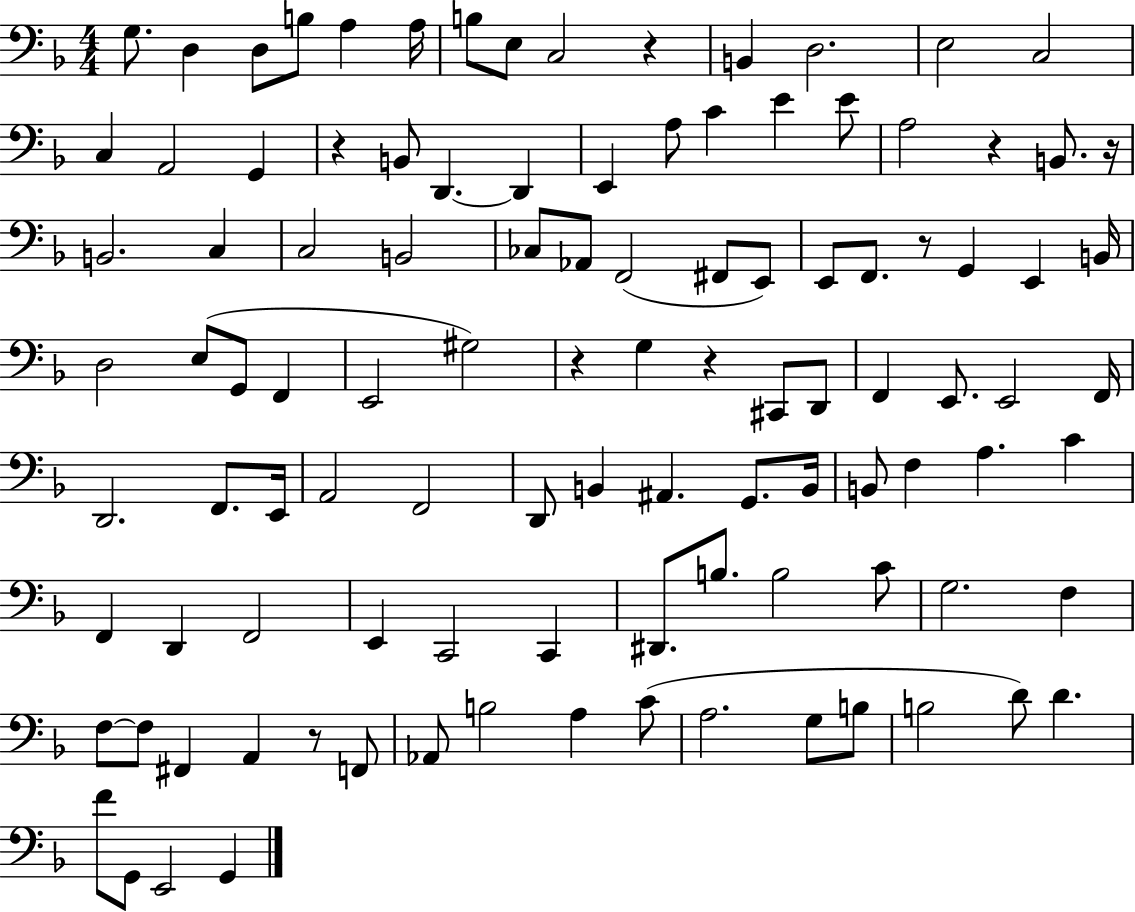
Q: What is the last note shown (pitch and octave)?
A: G2